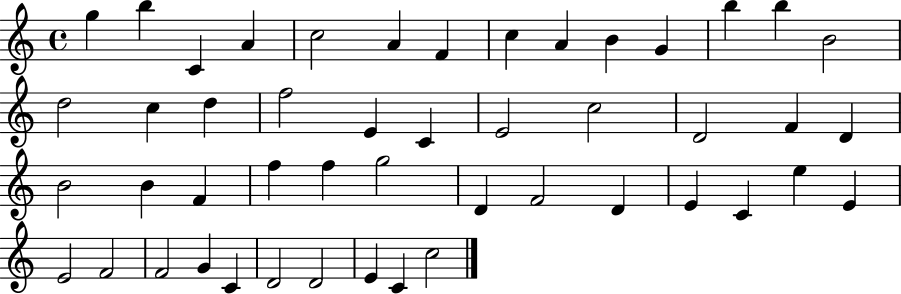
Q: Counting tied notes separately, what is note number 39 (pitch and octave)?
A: E4